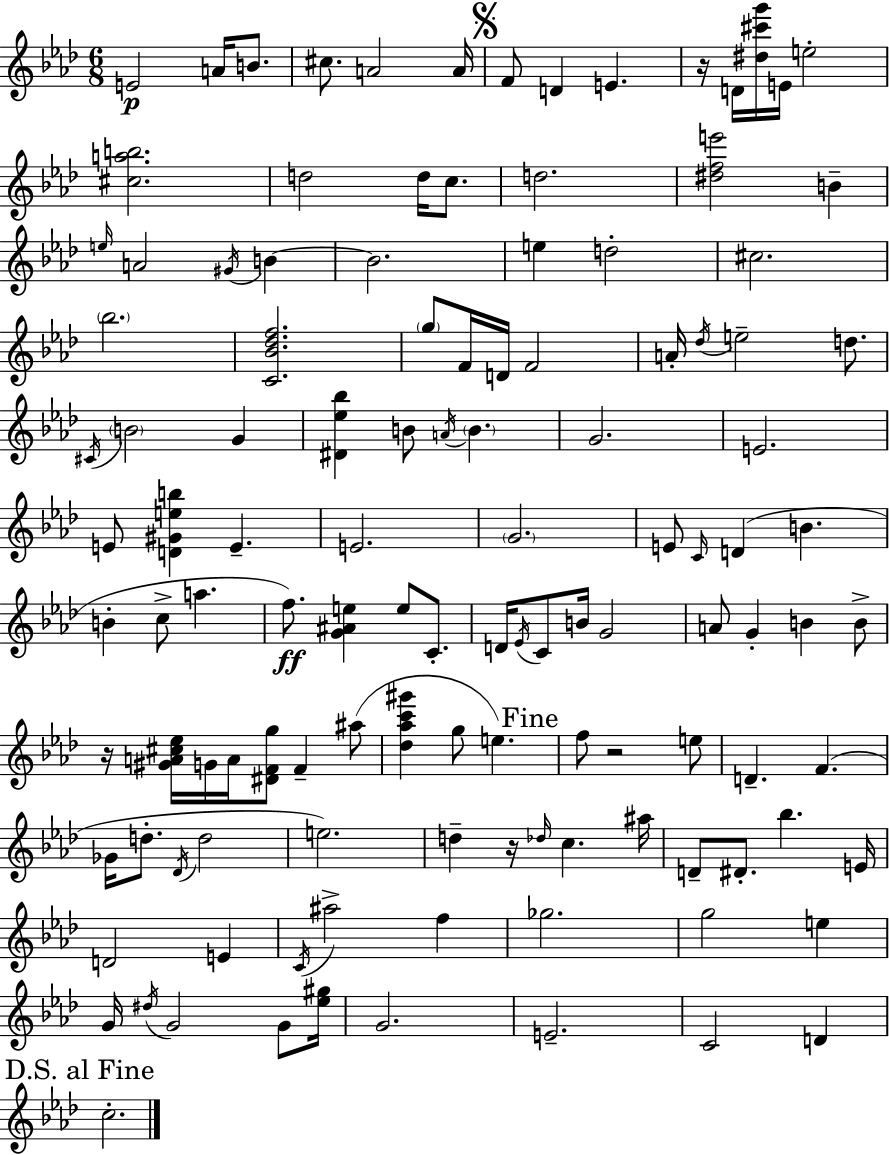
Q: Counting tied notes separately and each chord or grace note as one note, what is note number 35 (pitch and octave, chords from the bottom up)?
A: A4